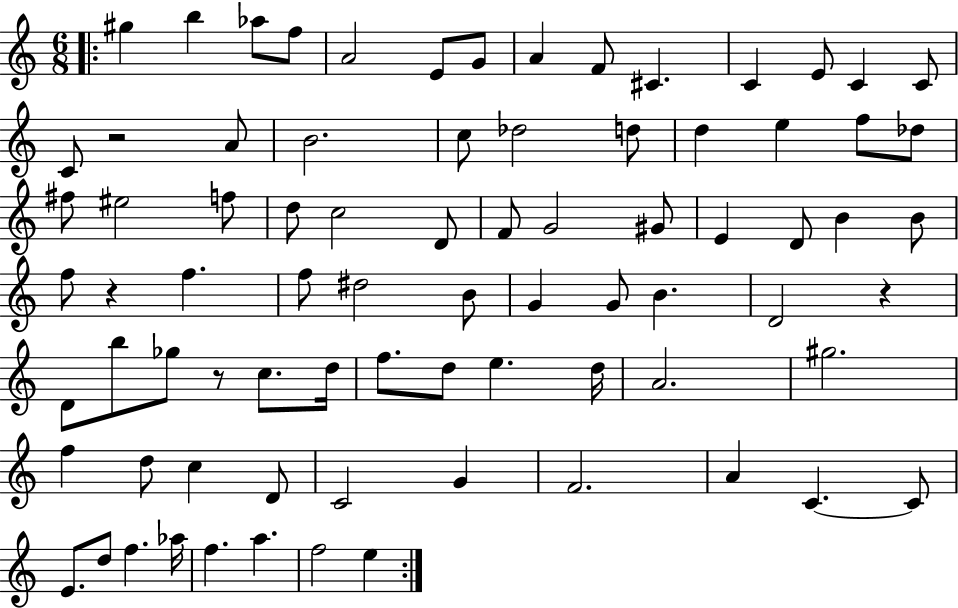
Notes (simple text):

G#5/q B5/q Ab5/e F5/e A4/h E4/e G4/e A4/q F4/e C#4/q. C4/q E4/e C4/q C4/e C4/e R/h A4/e B4/h. C5/e Db5/h D5/e D5/q E5/q F5/e Db5/e F#5/e E#5/h F5/e D5/e C5/h D4/e F4/e G4/h G#4/e E4/q D4/e B4/q B4/e F5/e R/q F5/q. F5/e D#5/h B4/e G4/q G4/e B4/q. D4/h R/q D4/e B5/e Gb5/e R/e C5/e. D5/s F5/e. D5/e E5/q. D5/s A4/h. G#5/h. F5/q D5/e C5/q D4/e C4/h G4/q F4/h. A4/q C4/q. C4/e E4/e. D5/e F5/q. Ab5/s F5/q. A5/q. F5/h E5/q